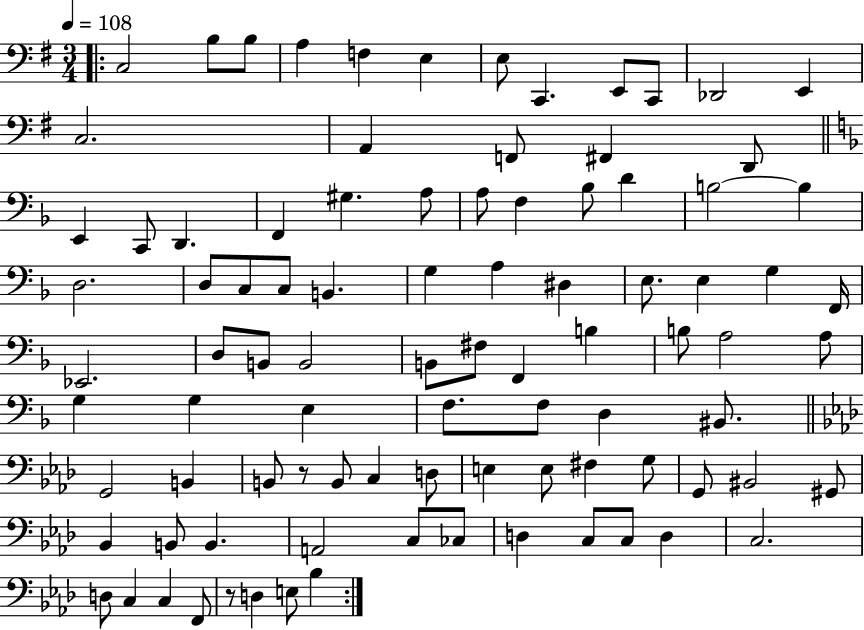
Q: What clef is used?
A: bass